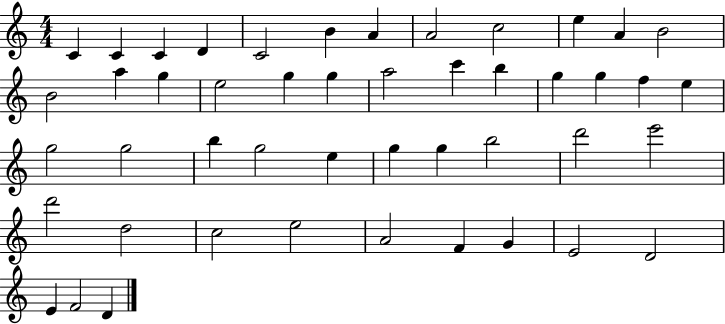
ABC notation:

X:1
T:
M:4/4
L:1/8
K:C
C2 C2 C2 D2 | C4 B2 A2 | A4 c4 | e2 A2 B4 |
B4 a2 g2 | e4 g2 g2 | a4 c'2 b2 | g2 g2 f2 e2 |
g4 g4 | b2 g4 e2 | g2 g2 b4 | d'4 e'4 |
d'4 d4 | c4 e4 | A4 F2 G2 | E4 D4 |
E2 F4 D2 |]